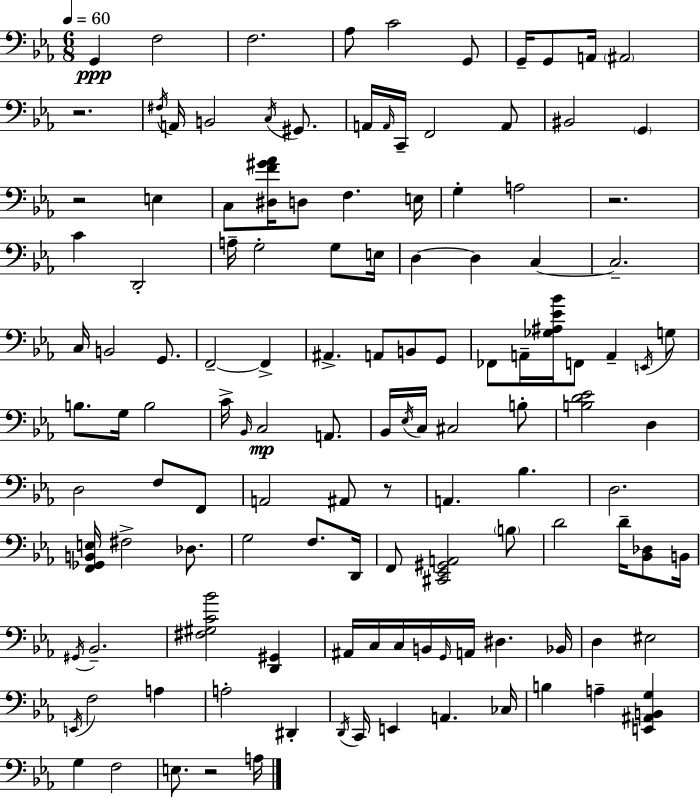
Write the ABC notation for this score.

X:1
T:
M:6/8
L:1/8
Q:1/4=60
K:Cm clef=bass
!ppp!G,,2 F,4 | F,6 | A, C4 G,, | !tenuto!G,,/2 G,, =A,,/2 ^A,,4 |
z6 | {/^F,/2} =A,,/2 =B,,4 {/C,/2} ^G,,3/2 | =A,,/2 {=A,,/2} !tenuto!C,,/2 F,,4 =A,, | ^B,,4 G,,2 |
z4 =E,2 | C, [^D,F^GA]/2 =D, F,3 =E,/2 | .G,2 =A,4 | z6 |
C2 .D,,4 | !tenuto!=A,/2 .G,4 G, =E,/2 | D,2- D,2 C,2- | !tenuto!C,6 |
C,/2 =B,,4 G,,3/2 | !tenuto!F,,4- !accent!F,,2 | !accent!^A,,3 =A,, =B,, G,, | _F,, !tenuto!=A,,/2 [_G,^A,EB]/2 =F,, !tenuto!=A,,2 {/=E,,/2} =G, |
=B,3/2 G,/2 =B,4 | !accent!C/2 {B,,/2} !mp!C,4 =A,,3/2 | B,,/2 {/E,/2} C,/2 ^C,4 .=B, | [=B,DE]4 D,2 |
D,4 F, F,, | =A,,4 ^A,, z | =A,,3 B,3 | D,6 |
[F,,_G,,=B,,=E,]/2 !accent!^F,4 _D,3/2 | G,4 F,3/2 D,,/2 | F,, [^C,,E,,^G,,=A,,]4 =B, | D4 !tenuto!D/2 [B,,_D,] =B,,/2 |
{/^G,,/2} !tenuto!B,,6 | [^F,^G,CB]4 [D,,^G,,]2 | ^A,,/2 C,/2 C,/2 =B,,/2 {G,,/2} =A,,/2 ^D,3 _B,,/2 | D,2 ^E,4 |
{/=E,,/2} F,4 =A,2 | .=A,4 .^D,,2 | {/D,,/2} C,,/2 =E,,2 =A,,3 _C,/2 | =B,2 !tenuto!=A,2 [=E,,^A,,=B,,G,]2 |
G,2 F,4 | =E,3/2 z4 =A,/2 |]